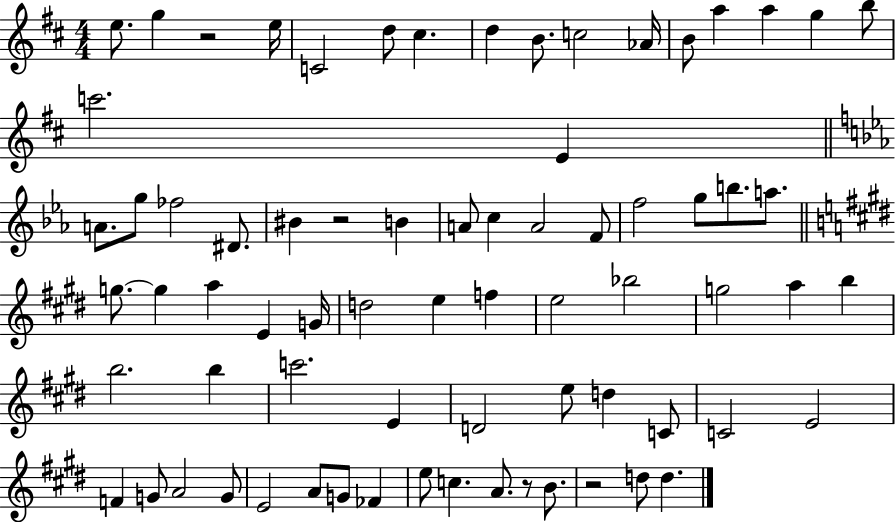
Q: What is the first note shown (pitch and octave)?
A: E5